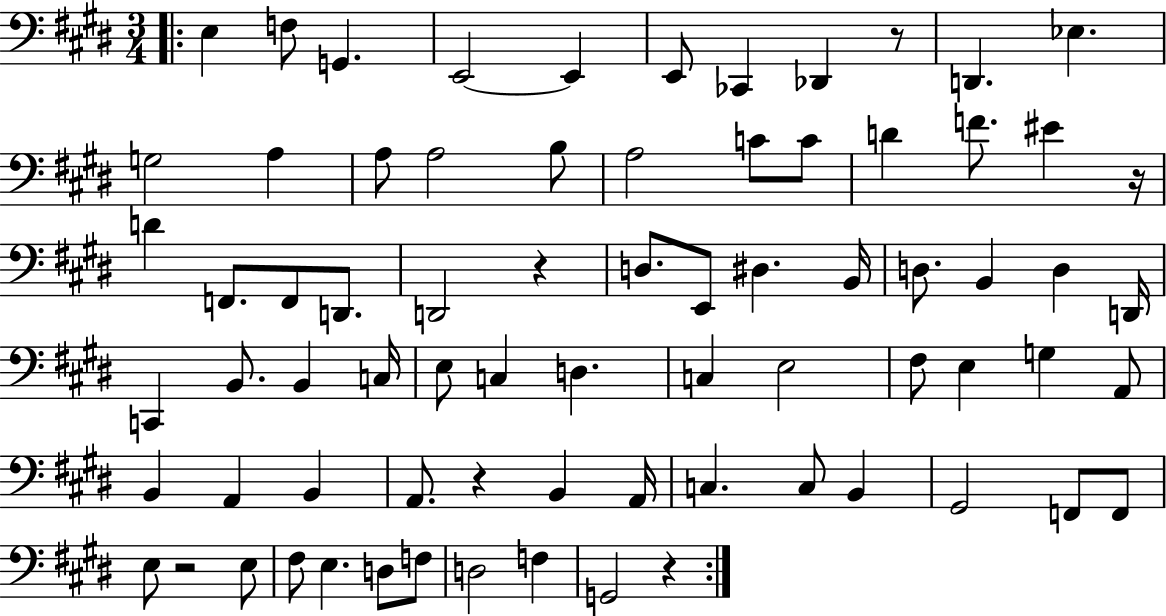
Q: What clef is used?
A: bass